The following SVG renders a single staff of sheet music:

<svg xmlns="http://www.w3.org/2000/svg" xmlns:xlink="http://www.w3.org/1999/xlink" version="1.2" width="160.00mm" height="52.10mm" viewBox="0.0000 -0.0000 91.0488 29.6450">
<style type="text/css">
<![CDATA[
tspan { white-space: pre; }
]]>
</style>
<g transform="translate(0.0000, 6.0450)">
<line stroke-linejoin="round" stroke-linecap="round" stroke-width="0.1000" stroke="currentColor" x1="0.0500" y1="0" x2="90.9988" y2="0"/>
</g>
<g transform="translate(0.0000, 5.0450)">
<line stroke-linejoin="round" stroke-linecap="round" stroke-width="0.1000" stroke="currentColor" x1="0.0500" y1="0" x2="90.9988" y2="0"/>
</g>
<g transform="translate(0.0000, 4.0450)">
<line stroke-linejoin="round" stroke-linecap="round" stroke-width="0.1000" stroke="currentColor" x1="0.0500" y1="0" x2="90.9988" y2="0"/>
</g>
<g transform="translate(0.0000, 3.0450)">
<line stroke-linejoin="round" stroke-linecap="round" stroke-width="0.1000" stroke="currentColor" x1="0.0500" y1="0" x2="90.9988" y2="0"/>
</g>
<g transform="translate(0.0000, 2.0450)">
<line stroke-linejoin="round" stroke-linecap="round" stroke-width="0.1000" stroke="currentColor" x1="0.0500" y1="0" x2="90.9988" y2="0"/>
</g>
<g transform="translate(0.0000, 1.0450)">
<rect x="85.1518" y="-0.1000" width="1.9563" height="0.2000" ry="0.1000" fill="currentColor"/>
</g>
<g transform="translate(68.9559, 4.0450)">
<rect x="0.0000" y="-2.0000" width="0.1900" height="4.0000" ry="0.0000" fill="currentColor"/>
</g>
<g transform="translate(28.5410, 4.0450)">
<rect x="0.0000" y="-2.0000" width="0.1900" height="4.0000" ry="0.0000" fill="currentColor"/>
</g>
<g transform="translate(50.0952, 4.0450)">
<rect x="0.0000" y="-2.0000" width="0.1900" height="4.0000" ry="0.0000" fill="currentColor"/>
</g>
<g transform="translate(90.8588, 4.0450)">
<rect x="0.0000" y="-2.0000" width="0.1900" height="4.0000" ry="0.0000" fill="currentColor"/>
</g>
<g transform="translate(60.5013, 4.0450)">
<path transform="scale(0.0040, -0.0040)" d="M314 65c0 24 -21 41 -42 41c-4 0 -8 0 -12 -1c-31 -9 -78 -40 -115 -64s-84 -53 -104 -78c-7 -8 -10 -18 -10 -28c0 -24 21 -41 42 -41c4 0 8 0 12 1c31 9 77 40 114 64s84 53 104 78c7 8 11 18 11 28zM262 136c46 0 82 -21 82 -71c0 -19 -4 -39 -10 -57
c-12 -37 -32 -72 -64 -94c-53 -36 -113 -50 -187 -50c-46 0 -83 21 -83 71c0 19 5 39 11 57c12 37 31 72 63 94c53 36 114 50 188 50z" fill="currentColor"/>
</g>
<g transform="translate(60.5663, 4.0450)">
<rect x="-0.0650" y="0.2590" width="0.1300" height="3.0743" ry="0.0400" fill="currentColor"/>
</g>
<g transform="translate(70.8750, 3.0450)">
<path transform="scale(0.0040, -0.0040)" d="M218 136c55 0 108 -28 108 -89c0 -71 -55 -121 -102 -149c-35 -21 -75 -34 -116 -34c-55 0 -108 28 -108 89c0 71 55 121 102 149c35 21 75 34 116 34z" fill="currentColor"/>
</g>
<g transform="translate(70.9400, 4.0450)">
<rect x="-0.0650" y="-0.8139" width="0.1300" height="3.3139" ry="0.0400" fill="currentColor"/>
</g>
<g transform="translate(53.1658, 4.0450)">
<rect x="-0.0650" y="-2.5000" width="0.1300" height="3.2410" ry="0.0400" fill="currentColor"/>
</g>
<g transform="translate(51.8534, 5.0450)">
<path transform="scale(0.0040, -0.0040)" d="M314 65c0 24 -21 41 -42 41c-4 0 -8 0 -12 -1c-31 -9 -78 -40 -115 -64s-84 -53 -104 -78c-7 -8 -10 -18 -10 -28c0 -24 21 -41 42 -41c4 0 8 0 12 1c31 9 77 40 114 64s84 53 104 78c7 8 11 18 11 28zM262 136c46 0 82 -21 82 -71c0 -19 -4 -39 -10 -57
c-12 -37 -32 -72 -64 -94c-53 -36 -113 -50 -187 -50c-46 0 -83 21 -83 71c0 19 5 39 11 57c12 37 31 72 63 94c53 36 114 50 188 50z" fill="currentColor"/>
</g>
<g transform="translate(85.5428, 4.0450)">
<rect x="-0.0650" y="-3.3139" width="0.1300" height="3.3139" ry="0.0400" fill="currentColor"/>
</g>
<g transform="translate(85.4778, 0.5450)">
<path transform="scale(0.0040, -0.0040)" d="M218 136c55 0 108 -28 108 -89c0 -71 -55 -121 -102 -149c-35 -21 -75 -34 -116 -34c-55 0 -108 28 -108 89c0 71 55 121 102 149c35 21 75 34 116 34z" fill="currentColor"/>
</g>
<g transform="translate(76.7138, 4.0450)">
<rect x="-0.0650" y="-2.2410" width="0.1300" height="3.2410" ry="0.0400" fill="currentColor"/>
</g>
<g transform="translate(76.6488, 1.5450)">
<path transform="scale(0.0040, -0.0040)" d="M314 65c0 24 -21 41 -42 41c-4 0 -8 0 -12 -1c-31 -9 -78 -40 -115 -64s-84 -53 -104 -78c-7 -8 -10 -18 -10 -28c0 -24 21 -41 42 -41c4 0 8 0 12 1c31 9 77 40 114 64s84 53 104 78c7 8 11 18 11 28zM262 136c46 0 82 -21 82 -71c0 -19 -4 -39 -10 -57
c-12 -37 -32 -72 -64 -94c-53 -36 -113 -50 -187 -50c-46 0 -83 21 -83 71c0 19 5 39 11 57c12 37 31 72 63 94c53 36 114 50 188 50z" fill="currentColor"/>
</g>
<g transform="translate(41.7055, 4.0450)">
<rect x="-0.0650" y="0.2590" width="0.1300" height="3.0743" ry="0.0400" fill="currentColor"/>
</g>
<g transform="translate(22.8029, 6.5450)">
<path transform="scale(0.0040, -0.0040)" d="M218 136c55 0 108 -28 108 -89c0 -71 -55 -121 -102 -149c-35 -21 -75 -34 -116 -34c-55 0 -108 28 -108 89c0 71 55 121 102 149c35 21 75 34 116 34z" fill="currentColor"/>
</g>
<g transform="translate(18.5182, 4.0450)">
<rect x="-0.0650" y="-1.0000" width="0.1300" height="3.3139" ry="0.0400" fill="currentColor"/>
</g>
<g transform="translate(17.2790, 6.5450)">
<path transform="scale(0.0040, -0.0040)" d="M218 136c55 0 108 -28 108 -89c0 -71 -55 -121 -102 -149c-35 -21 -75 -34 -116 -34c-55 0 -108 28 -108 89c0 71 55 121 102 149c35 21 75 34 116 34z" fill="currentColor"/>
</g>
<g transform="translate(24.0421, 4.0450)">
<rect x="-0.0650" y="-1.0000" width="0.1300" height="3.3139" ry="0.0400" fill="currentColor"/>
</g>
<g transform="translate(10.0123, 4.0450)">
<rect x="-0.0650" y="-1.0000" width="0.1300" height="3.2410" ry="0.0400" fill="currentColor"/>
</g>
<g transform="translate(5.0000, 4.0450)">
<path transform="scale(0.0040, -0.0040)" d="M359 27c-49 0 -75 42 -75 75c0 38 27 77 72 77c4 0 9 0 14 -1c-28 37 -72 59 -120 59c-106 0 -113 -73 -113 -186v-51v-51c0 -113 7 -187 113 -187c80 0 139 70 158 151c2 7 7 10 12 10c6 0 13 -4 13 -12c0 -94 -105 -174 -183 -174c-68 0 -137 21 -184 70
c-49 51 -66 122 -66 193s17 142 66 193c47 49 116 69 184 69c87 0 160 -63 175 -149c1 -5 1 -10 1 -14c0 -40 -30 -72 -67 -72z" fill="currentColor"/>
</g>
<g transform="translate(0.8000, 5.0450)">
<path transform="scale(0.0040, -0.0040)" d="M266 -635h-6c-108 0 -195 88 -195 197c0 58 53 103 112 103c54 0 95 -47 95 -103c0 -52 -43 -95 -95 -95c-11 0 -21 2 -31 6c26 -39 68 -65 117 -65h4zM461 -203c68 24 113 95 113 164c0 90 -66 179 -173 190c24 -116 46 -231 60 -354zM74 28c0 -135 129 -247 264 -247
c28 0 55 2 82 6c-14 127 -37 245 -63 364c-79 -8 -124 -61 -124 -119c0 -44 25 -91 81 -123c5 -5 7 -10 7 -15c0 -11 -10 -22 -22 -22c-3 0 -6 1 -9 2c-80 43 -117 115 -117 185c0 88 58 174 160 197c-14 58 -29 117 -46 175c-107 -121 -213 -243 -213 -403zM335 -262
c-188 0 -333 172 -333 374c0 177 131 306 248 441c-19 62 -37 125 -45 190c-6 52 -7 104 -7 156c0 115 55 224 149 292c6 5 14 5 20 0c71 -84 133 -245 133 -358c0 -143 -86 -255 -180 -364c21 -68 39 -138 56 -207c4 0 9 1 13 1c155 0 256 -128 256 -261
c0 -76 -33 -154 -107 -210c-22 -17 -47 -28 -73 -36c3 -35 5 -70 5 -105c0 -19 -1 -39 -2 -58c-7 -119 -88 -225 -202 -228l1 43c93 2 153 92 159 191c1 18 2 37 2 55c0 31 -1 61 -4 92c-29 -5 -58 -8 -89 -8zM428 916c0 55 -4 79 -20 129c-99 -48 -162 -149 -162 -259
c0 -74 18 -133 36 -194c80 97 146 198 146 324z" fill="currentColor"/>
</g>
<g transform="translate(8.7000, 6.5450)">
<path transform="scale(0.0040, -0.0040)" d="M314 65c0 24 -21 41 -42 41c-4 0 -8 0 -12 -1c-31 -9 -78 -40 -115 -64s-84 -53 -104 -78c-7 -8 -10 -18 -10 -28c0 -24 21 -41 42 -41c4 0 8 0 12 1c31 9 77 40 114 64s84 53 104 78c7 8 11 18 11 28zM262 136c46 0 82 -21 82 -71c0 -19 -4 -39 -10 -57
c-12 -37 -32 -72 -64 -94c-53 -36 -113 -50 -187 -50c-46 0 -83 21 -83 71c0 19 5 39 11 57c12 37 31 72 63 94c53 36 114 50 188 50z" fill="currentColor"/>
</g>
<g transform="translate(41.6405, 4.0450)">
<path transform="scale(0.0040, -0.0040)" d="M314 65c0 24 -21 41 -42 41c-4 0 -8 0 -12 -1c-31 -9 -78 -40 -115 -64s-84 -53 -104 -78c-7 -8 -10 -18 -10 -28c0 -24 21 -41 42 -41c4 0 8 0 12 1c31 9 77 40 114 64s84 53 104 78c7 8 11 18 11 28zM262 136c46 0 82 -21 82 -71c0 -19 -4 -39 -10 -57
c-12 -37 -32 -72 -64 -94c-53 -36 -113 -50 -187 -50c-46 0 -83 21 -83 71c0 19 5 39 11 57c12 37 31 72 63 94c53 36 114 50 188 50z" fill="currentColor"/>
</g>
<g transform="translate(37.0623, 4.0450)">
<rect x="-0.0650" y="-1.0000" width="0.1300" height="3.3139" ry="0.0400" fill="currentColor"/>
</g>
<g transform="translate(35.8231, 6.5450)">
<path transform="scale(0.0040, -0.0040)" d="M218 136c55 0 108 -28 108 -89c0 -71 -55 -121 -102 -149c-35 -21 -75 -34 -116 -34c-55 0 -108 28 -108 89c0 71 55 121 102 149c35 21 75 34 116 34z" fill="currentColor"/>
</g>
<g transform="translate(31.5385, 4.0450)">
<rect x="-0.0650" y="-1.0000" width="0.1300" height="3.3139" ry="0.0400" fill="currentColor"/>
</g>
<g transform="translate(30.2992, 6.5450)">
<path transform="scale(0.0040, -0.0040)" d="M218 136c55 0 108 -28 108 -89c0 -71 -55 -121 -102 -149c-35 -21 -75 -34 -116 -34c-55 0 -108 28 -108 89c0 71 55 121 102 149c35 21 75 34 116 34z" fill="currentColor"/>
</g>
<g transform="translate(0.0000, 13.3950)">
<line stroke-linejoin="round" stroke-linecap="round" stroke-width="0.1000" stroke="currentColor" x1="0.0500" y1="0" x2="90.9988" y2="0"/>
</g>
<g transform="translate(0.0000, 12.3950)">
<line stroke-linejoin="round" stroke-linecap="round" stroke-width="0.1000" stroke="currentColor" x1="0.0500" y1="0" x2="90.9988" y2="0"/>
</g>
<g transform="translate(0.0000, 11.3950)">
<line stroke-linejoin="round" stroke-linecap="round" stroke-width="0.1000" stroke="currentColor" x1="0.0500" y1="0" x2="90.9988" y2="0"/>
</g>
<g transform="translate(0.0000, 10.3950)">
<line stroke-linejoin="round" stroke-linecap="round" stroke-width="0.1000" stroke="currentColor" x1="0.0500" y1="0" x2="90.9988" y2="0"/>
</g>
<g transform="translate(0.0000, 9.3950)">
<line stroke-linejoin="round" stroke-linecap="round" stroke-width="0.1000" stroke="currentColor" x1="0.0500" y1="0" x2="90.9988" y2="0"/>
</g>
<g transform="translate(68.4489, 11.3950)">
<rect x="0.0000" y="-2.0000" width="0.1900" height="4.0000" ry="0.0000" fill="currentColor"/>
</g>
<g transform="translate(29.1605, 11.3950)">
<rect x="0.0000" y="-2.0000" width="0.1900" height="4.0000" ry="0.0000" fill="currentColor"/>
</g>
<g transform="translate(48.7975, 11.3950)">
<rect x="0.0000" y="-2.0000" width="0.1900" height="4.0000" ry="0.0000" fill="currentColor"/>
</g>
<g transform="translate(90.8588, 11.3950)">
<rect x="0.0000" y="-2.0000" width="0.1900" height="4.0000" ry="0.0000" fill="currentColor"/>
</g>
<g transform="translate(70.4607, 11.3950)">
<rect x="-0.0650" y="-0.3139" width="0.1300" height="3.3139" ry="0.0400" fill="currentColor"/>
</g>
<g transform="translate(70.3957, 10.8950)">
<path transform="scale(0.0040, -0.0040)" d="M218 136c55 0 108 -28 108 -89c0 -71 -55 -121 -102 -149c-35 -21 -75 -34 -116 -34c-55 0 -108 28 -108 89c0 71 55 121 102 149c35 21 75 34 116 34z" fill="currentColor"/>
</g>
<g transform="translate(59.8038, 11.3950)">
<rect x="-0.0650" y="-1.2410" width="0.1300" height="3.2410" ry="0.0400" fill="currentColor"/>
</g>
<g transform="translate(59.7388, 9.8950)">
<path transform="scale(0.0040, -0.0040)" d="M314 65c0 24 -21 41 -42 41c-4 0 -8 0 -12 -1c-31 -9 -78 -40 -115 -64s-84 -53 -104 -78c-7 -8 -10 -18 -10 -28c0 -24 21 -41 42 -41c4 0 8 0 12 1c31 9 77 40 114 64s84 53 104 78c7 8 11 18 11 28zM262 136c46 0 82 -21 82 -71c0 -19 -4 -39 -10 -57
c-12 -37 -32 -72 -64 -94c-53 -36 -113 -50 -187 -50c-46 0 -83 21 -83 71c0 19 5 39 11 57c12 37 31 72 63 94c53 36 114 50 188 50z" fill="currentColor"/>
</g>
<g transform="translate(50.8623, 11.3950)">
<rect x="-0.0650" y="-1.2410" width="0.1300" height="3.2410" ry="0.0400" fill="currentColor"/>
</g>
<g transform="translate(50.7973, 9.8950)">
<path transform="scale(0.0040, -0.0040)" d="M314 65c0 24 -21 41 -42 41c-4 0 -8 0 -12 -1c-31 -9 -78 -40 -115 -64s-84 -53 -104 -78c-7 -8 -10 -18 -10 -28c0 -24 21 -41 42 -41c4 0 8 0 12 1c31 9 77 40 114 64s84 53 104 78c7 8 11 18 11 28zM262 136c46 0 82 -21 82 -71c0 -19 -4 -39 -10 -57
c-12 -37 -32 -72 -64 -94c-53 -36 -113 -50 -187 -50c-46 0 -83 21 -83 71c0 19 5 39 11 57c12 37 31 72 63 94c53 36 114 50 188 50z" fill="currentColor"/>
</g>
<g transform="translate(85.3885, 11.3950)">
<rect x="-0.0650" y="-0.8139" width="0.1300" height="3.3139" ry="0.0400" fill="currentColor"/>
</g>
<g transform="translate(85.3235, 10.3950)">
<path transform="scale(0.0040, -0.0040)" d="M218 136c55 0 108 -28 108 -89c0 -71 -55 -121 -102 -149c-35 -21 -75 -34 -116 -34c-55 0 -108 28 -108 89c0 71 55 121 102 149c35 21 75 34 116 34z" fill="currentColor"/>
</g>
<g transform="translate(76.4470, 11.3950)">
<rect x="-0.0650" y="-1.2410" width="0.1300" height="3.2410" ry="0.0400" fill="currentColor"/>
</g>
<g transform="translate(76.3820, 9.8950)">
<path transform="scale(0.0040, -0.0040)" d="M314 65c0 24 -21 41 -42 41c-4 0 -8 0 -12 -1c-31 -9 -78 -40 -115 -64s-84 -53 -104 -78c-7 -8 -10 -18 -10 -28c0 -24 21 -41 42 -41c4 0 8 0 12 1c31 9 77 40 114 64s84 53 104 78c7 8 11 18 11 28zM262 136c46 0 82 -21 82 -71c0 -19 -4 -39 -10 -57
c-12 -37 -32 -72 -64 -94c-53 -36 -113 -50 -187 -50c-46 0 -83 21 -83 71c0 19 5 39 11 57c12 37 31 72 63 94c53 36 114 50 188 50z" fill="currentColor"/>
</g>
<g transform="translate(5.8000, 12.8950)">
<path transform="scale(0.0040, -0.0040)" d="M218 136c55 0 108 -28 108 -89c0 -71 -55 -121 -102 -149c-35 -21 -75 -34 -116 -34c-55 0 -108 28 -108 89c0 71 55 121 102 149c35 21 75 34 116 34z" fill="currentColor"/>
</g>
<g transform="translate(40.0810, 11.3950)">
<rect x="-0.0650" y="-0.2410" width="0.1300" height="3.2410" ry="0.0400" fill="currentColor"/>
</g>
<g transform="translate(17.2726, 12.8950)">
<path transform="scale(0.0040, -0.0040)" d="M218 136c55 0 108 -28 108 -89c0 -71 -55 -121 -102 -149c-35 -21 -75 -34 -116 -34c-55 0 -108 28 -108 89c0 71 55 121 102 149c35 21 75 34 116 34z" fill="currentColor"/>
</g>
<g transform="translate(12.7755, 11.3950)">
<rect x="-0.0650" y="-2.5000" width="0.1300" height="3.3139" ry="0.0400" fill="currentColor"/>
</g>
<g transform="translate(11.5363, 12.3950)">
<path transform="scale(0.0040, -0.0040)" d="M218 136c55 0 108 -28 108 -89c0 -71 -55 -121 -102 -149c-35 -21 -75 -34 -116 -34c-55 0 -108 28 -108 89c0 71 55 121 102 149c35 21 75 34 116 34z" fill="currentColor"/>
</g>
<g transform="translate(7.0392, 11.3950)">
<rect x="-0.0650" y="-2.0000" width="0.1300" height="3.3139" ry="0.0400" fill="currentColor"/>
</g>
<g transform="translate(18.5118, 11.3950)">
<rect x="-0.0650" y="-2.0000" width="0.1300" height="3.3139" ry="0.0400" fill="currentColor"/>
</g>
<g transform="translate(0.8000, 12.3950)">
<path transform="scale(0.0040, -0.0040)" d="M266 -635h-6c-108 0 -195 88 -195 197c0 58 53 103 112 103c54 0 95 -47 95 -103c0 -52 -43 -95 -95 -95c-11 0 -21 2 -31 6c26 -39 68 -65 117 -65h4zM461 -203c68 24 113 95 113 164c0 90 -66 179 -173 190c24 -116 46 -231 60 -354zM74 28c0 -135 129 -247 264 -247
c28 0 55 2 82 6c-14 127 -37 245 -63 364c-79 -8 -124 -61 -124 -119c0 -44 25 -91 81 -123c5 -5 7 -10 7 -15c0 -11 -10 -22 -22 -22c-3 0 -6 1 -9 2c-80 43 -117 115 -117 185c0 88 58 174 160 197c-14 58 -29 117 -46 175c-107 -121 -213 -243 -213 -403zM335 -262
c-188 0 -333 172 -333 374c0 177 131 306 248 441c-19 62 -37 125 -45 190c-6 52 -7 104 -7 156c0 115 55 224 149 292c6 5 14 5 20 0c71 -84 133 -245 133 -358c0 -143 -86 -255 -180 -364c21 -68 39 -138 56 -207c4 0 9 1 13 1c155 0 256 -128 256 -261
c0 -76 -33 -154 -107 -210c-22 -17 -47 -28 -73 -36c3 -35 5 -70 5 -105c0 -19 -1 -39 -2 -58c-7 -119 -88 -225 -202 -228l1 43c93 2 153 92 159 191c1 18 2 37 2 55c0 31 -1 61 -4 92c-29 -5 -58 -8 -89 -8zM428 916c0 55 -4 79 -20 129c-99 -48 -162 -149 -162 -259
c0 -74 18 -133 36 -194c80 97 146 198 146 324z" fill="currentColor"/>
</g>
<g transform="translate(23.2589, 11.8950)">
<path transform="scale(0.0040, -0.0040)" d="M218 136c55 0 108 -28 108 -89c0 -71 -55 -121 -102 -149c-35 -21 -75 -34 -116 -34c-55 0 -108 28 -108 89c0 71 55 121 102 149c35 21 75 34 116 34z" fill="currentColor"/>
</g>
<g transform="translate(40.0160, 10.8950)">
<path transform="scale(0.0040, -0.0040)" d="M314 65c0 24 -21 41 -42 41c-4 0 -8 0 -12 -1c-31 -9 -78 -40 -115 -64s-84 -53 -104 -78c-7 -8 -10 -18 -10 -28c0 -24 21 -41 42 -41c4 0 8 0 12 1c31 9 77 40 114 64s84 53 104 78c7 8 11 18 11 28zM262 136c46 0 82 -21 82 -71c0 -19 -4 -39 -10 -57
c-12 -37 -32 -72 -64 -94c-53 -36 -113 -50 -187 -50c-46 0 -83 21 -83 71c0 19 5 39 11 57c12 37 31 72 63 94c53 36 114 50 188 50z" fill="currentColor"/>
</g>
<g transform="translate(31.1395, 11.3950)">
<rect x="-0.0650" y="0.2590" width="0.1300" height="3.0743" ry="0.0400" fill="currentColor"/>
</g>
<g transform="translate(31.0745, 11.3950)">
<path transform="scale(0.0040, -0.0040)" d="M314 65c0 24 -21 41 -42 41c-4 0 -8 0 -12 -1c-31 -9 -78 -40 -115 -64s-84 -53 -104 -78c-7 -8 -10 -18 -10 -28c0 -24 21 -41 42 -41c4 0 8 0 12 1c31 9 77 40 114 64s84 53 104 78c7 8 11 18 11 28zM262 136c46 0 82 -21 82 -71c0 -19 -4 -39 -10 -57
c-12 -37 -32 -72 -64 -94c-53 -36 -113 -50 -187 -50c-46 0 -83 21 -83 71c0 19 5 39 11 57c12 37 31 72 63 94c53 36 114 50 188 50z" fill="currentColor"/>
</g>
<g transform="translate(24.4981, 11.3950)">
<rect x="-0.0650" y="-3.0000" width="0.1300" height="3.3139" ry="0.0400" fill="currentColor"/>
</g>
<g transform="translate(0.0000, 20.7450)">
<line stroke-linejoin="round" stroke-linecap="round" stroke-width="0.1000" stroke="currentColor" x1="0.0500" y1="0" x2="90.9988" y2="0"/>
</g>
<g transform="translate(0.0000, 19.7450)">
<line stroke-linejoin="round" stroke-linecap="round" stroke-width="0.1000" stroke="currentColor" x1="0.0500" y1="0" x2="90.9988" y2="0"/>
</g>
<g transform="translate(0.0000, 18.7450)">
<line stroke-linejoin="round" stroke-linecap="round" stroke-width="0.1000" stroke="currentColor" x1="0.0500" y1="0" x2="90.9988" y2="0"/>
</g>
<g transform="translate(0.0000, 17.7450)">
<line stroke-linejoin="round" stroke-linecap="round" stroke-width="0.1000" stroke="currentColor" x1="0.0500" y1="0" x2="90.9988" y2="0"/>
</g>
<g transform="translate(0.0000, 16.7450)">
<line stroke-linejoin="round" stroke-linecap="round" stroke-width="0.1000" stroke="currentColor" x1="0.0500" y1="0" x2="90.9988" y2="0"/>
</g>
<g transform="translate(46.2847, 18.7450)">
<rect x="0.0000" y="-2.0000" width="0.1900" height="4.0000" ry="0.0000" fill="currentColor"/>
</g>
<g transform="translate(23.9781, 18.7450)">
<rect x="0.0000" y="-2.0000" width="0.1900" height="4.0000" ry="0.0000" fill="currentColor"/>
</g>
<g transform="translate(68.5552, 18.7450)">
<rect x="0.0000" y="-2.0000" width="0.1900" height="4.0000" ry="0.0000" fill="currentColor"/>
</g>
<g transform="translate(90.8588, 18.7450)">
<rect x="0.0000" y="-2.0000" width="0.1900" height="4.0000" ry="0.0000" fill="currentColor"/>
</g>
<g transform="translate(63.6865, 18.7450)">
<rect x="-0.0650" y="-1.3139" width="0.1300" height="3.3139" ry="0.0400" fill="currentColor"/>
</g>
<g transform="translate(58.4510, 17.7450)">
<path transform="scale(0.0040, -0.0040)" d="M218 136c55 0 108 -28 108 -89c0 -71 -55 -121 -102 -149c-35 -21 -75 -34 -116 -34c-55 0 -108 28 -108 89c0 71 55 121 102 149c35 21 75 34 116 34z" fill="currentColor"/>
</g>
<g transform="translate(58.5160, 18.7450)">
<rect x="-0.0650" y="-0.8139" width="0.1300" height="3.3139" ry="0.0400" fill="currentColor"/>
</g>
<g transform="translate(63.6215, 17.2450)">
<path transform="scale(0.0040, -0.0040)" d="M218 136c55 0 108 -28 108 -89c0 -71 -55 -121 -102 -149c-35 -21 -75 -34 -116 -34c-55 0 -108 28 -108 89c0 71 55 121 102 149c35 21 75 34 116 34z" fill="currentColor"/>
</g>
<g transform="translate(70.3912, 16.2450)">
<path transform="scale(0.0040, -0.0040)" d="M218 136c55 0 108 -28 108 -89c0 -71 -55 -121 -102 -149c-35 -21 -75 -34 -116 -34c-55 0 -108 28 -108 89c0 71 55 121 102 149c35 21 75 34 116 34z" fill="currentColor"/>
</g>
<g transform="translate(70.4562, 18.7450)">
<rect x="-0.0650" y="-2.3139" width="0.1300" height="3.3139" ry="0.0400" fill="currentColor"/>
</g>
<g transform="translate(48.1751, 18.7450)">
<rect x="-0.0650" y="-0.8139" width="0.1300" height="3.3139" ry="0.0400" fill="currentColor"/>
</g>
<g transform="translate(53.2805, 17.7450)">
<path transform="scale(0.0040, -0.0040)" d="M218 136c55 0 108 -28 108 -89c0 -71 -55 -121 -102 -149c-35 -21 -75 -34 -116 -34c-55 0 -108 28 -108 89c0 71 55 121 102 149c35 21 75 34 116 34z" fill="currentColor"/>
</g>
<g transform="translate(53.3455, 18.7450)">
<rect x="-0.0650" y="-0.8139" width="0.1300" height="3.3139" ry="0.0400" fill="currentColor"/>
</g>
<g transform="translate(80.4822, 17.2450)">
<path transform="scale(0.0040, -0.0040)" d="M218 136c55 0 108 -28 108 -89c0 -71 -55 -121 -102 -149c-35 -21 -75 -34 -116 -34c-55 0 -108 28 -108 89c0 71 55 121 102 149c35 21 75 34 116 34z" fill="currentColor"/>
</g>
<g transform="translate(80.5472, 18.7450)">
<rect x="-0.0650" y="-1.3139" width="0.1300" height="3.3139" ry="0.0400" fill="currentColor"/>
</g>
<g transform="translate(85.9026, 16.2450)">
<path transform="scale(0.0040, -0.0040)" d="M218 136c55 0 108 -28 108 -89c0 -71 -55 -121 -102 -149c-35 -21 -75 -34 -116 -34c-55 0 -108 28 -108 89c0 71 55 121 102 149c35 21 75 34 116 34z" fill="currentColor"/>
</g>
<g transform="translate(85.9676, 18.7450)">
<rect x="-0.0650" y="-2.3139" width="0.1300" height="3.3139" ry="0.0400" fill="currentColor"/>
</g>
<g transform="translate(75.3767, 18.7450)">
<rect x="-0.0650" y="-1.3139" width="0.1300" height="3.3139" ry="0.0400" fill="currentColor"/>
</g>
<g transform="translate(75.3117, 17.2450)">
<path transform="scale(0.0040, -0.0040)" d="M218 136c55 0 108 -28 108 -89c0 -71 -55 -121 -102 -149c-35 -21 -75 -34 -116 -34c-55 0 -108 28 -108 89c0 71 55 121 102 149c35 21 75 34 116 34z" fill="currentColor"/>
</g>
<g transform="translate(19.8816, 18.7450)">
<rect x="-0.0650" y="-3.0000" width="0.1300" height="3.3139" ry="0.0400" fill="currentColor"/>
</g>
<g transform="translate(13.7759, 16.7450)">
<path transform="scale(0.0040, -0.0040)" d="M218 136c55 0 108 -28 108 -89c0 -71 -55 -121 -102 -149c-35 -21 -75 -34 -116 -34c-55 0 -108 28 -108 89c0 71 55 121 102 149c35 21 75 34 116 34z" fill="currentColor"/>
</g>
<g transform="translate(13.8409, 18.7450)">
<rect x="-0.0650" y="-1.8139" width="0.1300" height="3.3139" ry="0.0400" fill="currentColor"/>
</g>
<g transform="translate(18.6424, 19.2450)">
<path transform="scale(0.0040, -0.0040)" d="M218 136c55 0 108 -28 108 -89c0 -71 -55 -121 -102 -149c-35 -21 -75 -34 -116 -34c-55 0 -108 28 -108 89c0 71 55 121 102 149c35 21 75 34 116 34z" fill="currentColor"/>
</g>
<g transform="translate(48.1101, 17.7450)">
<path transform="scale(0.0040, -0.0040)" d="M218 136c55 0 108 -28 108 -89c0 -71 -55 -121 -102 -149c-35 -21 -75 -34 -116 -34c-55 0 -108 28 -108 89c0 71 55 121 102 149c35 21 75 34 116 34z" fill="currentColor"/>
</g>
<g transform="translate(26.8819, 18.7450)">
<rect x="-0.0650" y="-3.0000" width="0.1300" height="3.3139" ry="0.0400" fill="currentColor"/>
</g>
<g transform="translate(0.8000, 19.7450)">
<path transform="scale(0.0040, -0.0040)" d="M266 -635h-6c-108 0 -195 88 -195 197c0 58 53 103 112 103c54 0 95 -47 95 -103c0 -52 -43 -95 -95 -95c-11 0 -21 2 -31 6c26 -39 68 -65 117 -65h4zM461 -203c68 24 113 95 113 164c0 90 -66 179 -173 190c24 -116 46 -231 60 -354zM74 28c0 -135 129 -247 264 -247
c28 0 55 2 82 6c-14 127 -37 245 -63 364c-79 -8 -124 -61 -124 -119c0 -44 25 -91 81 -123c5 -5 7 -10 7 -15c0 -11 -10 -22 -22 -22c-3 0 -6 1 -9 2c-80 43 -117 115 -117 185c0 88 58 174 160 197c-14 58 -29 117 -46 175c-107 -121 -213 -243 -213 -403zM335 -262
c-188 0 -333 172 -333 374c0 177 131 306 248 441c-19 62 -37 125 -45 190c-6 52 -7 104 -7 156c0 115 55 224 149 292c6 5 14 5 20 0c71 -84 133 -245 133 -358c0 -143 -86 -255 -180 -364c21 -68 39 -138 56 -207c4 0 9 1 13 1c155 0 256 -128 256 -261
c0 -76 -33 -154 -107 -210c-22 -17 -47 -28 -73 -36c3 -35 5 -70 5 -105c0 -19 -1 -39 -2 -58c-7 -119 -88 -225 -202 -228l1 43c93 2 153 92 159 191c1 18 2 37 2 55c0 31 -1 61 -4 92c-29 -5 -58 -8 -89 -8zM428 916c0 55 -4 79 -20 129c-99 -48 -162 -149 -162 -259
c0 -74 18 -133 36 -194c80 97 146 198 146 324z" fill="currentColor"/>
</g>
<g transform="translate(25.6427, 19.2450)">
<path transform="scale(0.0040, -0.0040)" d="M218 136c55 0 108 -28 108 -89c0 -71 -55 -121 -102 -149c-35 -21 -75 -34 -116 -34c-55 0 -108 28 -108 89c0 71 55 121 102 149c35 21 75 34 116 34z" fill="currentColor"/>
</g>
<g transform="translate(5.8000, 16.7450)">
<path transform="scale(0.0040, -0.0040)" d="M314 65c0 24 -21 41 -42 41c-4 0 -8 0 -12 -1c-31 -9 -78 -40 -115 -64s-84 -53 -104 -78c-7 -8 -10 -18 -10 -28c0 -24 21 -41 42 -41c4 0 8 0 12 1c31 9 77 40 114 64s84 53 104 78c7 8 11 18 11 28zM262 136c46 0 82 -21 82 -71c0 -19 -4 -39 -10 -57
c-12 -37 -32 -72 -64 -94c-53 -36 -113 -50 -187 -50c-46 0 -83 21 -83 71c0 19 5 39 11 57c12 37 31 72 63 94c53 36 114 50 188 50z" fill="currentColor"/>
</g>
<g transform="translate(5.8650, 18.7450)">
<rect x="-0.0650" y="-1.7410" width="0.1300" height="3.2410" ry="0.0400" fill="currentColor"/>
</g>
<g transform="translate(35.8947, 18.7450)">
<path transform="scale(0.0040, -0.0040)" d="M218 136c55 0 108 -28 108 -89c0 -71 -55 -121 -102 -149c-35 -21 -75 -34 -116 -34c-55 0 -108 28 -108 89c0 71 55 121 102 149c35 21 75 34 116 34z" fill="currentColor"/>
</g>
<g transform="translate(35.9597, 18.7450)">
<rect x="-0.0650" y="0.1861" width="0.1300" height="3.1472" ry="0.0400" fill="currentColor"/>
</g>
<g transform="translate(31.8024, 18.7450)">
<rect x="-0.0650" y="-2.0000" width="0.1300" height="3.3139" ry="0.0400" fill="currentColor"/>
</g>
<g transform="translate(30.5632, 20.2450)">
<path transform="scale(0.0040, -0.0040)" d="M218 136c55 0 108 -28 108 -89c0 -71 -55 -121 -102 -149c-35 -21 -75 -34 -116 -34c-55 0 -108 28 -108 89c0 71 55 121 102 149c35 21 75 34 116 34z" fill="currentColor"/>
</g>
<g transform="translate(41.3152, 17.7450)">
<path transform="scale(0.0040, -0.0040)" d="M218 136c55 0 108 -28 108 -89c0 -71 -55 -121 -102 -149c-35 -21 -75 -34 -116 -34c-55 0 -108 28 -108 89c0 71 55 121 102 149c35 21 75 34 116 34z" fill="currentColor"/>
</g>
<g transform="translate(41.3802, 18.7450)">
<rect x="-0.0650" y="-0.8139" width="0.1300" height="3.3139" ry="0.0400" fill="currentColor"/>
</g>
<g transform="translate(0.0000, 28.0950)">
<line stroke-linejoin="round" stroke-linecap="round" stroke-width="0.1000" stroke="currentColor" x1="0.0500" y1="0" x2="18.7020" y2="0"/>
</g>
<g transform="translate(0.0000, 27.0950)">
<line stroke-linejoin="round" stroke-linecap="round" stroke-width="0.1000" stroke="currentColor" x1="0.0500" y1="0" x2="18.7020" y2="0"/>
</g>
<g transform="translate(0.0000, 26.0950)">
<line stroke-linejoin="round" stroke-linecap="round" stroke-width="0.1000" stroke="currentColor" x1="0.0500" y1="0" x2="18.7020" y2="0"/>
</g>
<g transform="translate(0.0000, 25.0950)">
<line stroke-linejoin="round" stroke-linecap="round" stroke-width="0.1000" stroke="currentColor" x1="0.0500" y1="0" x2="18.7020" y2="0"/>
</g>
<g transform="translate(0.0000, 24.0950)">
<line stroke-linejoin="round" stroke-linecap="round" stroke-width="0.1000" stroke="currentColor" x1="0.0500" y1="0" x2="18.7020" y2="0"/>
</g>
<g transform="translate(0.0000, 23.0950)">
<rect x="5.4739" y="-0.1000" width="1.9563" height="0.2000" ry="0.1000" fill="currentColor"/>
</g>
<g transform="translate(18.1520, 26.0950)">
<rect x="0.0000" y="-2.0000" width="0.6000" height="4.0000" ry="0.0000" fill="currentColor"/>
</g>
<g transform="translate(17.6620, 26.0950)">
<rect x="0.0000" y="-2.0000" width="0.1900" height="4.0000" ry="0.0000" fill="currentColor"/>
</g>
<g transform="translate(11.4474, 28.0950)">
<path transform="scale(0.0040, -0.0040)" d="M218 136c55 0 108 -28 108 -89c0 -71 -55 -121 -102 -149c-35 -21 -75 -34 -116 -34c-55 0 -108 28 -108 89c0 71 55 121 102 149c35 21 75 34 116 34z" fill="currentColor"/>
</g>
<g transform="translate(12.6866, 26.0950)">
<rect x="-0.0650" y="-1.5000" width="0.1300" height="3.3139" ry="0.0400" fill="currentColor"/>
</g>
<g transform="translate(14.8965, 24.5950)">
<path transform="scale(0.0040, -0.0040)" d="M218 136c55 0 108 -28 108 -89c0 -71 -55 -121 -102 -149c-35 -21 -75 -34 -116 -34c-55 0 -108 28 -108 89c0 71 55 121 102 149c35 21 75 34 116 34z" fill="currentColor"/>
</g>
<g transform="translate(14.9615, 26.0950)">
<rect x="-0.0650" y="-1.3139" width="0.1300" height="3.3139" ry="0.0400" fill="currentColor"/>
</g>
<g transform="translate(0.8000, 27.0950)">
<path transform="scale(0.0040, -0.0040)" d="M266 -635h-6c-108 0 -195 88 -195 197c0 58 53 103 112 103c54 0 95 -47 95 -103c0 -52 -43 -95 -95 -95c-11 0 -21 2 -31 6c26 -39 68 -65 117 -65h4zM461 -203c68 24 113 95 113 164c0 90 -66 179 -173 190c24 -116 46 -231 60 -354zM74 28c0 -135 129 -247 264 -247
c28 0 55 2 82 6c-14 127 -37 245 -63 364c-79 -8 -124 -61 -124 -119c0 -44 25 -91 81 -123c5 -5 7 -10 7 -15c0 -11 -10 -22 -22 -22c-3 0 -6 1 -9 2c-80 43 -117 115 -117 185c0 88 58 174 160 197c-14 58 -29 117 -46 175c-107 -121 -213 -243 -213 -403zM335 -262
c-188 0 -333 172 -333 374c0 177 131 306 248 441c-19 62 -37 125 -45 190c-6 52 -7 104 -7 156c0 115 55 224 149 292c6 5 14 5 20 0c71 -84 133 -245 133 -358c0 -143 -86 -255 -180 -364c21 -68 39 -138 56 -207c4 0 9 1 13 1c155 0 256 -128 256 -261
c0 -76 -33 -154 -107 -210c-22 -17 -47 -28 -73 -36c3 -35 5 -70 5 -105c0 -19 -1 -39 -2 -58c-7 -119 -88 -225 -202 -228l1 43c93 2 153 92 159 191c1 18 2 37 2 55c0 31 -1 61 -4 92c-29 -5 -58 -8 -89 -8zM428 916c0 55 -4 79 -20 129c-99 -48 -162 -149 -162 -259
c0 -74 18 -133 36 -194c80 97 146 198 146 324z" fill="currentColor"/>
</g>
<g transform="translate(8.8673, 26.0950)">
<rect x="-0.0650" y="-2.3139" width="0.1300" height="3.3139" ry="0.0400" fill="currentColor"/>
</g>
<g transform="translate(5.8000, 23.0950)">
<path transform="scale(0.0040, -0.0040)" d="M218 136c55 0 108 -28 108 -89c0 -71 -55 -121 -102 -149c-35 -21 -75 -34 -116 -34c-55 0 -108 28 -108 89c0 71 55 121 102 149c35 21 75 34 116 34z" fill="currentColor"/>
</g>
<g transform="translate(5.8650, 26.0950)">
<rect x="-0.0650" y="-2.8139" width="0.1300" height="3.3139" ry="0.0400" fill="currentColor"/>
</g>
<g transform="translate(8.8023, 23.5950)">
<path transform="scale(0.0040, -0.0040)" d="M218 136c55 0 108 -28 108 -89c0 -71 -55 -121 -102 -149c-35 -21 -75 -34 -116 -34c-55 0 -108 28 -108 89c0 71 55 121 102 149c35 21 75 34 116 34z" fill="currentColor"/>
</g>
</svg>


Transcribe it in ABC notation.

X:1
T:
M:C
L:1/8
K:C
D4 D2 D2 | D2 D2 B4 | G4 B4 | d2 g4 b2 |
F2 G2 F2 A2 | B4 c4 | e4 e4 | c2 e4 d2 |
f4 f2 A2 | A2 F2 B2 d2 | d2 d2 d2 e2 | g2 e2 e2 g2 |
a2 g2 E2 e2 |]